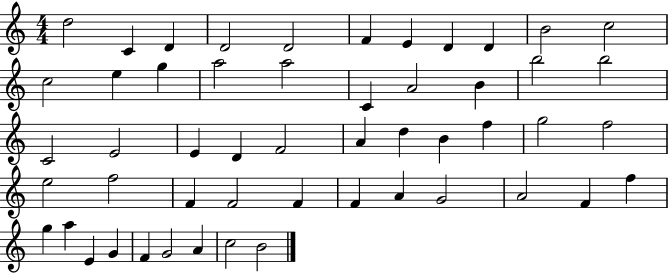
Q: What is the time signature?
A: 4/4